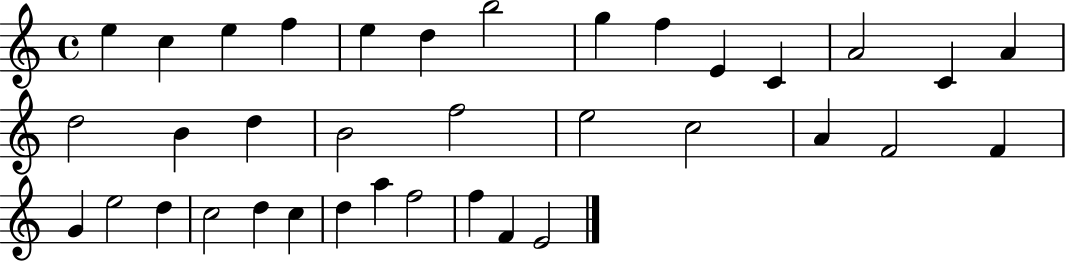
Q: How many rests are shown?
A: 0